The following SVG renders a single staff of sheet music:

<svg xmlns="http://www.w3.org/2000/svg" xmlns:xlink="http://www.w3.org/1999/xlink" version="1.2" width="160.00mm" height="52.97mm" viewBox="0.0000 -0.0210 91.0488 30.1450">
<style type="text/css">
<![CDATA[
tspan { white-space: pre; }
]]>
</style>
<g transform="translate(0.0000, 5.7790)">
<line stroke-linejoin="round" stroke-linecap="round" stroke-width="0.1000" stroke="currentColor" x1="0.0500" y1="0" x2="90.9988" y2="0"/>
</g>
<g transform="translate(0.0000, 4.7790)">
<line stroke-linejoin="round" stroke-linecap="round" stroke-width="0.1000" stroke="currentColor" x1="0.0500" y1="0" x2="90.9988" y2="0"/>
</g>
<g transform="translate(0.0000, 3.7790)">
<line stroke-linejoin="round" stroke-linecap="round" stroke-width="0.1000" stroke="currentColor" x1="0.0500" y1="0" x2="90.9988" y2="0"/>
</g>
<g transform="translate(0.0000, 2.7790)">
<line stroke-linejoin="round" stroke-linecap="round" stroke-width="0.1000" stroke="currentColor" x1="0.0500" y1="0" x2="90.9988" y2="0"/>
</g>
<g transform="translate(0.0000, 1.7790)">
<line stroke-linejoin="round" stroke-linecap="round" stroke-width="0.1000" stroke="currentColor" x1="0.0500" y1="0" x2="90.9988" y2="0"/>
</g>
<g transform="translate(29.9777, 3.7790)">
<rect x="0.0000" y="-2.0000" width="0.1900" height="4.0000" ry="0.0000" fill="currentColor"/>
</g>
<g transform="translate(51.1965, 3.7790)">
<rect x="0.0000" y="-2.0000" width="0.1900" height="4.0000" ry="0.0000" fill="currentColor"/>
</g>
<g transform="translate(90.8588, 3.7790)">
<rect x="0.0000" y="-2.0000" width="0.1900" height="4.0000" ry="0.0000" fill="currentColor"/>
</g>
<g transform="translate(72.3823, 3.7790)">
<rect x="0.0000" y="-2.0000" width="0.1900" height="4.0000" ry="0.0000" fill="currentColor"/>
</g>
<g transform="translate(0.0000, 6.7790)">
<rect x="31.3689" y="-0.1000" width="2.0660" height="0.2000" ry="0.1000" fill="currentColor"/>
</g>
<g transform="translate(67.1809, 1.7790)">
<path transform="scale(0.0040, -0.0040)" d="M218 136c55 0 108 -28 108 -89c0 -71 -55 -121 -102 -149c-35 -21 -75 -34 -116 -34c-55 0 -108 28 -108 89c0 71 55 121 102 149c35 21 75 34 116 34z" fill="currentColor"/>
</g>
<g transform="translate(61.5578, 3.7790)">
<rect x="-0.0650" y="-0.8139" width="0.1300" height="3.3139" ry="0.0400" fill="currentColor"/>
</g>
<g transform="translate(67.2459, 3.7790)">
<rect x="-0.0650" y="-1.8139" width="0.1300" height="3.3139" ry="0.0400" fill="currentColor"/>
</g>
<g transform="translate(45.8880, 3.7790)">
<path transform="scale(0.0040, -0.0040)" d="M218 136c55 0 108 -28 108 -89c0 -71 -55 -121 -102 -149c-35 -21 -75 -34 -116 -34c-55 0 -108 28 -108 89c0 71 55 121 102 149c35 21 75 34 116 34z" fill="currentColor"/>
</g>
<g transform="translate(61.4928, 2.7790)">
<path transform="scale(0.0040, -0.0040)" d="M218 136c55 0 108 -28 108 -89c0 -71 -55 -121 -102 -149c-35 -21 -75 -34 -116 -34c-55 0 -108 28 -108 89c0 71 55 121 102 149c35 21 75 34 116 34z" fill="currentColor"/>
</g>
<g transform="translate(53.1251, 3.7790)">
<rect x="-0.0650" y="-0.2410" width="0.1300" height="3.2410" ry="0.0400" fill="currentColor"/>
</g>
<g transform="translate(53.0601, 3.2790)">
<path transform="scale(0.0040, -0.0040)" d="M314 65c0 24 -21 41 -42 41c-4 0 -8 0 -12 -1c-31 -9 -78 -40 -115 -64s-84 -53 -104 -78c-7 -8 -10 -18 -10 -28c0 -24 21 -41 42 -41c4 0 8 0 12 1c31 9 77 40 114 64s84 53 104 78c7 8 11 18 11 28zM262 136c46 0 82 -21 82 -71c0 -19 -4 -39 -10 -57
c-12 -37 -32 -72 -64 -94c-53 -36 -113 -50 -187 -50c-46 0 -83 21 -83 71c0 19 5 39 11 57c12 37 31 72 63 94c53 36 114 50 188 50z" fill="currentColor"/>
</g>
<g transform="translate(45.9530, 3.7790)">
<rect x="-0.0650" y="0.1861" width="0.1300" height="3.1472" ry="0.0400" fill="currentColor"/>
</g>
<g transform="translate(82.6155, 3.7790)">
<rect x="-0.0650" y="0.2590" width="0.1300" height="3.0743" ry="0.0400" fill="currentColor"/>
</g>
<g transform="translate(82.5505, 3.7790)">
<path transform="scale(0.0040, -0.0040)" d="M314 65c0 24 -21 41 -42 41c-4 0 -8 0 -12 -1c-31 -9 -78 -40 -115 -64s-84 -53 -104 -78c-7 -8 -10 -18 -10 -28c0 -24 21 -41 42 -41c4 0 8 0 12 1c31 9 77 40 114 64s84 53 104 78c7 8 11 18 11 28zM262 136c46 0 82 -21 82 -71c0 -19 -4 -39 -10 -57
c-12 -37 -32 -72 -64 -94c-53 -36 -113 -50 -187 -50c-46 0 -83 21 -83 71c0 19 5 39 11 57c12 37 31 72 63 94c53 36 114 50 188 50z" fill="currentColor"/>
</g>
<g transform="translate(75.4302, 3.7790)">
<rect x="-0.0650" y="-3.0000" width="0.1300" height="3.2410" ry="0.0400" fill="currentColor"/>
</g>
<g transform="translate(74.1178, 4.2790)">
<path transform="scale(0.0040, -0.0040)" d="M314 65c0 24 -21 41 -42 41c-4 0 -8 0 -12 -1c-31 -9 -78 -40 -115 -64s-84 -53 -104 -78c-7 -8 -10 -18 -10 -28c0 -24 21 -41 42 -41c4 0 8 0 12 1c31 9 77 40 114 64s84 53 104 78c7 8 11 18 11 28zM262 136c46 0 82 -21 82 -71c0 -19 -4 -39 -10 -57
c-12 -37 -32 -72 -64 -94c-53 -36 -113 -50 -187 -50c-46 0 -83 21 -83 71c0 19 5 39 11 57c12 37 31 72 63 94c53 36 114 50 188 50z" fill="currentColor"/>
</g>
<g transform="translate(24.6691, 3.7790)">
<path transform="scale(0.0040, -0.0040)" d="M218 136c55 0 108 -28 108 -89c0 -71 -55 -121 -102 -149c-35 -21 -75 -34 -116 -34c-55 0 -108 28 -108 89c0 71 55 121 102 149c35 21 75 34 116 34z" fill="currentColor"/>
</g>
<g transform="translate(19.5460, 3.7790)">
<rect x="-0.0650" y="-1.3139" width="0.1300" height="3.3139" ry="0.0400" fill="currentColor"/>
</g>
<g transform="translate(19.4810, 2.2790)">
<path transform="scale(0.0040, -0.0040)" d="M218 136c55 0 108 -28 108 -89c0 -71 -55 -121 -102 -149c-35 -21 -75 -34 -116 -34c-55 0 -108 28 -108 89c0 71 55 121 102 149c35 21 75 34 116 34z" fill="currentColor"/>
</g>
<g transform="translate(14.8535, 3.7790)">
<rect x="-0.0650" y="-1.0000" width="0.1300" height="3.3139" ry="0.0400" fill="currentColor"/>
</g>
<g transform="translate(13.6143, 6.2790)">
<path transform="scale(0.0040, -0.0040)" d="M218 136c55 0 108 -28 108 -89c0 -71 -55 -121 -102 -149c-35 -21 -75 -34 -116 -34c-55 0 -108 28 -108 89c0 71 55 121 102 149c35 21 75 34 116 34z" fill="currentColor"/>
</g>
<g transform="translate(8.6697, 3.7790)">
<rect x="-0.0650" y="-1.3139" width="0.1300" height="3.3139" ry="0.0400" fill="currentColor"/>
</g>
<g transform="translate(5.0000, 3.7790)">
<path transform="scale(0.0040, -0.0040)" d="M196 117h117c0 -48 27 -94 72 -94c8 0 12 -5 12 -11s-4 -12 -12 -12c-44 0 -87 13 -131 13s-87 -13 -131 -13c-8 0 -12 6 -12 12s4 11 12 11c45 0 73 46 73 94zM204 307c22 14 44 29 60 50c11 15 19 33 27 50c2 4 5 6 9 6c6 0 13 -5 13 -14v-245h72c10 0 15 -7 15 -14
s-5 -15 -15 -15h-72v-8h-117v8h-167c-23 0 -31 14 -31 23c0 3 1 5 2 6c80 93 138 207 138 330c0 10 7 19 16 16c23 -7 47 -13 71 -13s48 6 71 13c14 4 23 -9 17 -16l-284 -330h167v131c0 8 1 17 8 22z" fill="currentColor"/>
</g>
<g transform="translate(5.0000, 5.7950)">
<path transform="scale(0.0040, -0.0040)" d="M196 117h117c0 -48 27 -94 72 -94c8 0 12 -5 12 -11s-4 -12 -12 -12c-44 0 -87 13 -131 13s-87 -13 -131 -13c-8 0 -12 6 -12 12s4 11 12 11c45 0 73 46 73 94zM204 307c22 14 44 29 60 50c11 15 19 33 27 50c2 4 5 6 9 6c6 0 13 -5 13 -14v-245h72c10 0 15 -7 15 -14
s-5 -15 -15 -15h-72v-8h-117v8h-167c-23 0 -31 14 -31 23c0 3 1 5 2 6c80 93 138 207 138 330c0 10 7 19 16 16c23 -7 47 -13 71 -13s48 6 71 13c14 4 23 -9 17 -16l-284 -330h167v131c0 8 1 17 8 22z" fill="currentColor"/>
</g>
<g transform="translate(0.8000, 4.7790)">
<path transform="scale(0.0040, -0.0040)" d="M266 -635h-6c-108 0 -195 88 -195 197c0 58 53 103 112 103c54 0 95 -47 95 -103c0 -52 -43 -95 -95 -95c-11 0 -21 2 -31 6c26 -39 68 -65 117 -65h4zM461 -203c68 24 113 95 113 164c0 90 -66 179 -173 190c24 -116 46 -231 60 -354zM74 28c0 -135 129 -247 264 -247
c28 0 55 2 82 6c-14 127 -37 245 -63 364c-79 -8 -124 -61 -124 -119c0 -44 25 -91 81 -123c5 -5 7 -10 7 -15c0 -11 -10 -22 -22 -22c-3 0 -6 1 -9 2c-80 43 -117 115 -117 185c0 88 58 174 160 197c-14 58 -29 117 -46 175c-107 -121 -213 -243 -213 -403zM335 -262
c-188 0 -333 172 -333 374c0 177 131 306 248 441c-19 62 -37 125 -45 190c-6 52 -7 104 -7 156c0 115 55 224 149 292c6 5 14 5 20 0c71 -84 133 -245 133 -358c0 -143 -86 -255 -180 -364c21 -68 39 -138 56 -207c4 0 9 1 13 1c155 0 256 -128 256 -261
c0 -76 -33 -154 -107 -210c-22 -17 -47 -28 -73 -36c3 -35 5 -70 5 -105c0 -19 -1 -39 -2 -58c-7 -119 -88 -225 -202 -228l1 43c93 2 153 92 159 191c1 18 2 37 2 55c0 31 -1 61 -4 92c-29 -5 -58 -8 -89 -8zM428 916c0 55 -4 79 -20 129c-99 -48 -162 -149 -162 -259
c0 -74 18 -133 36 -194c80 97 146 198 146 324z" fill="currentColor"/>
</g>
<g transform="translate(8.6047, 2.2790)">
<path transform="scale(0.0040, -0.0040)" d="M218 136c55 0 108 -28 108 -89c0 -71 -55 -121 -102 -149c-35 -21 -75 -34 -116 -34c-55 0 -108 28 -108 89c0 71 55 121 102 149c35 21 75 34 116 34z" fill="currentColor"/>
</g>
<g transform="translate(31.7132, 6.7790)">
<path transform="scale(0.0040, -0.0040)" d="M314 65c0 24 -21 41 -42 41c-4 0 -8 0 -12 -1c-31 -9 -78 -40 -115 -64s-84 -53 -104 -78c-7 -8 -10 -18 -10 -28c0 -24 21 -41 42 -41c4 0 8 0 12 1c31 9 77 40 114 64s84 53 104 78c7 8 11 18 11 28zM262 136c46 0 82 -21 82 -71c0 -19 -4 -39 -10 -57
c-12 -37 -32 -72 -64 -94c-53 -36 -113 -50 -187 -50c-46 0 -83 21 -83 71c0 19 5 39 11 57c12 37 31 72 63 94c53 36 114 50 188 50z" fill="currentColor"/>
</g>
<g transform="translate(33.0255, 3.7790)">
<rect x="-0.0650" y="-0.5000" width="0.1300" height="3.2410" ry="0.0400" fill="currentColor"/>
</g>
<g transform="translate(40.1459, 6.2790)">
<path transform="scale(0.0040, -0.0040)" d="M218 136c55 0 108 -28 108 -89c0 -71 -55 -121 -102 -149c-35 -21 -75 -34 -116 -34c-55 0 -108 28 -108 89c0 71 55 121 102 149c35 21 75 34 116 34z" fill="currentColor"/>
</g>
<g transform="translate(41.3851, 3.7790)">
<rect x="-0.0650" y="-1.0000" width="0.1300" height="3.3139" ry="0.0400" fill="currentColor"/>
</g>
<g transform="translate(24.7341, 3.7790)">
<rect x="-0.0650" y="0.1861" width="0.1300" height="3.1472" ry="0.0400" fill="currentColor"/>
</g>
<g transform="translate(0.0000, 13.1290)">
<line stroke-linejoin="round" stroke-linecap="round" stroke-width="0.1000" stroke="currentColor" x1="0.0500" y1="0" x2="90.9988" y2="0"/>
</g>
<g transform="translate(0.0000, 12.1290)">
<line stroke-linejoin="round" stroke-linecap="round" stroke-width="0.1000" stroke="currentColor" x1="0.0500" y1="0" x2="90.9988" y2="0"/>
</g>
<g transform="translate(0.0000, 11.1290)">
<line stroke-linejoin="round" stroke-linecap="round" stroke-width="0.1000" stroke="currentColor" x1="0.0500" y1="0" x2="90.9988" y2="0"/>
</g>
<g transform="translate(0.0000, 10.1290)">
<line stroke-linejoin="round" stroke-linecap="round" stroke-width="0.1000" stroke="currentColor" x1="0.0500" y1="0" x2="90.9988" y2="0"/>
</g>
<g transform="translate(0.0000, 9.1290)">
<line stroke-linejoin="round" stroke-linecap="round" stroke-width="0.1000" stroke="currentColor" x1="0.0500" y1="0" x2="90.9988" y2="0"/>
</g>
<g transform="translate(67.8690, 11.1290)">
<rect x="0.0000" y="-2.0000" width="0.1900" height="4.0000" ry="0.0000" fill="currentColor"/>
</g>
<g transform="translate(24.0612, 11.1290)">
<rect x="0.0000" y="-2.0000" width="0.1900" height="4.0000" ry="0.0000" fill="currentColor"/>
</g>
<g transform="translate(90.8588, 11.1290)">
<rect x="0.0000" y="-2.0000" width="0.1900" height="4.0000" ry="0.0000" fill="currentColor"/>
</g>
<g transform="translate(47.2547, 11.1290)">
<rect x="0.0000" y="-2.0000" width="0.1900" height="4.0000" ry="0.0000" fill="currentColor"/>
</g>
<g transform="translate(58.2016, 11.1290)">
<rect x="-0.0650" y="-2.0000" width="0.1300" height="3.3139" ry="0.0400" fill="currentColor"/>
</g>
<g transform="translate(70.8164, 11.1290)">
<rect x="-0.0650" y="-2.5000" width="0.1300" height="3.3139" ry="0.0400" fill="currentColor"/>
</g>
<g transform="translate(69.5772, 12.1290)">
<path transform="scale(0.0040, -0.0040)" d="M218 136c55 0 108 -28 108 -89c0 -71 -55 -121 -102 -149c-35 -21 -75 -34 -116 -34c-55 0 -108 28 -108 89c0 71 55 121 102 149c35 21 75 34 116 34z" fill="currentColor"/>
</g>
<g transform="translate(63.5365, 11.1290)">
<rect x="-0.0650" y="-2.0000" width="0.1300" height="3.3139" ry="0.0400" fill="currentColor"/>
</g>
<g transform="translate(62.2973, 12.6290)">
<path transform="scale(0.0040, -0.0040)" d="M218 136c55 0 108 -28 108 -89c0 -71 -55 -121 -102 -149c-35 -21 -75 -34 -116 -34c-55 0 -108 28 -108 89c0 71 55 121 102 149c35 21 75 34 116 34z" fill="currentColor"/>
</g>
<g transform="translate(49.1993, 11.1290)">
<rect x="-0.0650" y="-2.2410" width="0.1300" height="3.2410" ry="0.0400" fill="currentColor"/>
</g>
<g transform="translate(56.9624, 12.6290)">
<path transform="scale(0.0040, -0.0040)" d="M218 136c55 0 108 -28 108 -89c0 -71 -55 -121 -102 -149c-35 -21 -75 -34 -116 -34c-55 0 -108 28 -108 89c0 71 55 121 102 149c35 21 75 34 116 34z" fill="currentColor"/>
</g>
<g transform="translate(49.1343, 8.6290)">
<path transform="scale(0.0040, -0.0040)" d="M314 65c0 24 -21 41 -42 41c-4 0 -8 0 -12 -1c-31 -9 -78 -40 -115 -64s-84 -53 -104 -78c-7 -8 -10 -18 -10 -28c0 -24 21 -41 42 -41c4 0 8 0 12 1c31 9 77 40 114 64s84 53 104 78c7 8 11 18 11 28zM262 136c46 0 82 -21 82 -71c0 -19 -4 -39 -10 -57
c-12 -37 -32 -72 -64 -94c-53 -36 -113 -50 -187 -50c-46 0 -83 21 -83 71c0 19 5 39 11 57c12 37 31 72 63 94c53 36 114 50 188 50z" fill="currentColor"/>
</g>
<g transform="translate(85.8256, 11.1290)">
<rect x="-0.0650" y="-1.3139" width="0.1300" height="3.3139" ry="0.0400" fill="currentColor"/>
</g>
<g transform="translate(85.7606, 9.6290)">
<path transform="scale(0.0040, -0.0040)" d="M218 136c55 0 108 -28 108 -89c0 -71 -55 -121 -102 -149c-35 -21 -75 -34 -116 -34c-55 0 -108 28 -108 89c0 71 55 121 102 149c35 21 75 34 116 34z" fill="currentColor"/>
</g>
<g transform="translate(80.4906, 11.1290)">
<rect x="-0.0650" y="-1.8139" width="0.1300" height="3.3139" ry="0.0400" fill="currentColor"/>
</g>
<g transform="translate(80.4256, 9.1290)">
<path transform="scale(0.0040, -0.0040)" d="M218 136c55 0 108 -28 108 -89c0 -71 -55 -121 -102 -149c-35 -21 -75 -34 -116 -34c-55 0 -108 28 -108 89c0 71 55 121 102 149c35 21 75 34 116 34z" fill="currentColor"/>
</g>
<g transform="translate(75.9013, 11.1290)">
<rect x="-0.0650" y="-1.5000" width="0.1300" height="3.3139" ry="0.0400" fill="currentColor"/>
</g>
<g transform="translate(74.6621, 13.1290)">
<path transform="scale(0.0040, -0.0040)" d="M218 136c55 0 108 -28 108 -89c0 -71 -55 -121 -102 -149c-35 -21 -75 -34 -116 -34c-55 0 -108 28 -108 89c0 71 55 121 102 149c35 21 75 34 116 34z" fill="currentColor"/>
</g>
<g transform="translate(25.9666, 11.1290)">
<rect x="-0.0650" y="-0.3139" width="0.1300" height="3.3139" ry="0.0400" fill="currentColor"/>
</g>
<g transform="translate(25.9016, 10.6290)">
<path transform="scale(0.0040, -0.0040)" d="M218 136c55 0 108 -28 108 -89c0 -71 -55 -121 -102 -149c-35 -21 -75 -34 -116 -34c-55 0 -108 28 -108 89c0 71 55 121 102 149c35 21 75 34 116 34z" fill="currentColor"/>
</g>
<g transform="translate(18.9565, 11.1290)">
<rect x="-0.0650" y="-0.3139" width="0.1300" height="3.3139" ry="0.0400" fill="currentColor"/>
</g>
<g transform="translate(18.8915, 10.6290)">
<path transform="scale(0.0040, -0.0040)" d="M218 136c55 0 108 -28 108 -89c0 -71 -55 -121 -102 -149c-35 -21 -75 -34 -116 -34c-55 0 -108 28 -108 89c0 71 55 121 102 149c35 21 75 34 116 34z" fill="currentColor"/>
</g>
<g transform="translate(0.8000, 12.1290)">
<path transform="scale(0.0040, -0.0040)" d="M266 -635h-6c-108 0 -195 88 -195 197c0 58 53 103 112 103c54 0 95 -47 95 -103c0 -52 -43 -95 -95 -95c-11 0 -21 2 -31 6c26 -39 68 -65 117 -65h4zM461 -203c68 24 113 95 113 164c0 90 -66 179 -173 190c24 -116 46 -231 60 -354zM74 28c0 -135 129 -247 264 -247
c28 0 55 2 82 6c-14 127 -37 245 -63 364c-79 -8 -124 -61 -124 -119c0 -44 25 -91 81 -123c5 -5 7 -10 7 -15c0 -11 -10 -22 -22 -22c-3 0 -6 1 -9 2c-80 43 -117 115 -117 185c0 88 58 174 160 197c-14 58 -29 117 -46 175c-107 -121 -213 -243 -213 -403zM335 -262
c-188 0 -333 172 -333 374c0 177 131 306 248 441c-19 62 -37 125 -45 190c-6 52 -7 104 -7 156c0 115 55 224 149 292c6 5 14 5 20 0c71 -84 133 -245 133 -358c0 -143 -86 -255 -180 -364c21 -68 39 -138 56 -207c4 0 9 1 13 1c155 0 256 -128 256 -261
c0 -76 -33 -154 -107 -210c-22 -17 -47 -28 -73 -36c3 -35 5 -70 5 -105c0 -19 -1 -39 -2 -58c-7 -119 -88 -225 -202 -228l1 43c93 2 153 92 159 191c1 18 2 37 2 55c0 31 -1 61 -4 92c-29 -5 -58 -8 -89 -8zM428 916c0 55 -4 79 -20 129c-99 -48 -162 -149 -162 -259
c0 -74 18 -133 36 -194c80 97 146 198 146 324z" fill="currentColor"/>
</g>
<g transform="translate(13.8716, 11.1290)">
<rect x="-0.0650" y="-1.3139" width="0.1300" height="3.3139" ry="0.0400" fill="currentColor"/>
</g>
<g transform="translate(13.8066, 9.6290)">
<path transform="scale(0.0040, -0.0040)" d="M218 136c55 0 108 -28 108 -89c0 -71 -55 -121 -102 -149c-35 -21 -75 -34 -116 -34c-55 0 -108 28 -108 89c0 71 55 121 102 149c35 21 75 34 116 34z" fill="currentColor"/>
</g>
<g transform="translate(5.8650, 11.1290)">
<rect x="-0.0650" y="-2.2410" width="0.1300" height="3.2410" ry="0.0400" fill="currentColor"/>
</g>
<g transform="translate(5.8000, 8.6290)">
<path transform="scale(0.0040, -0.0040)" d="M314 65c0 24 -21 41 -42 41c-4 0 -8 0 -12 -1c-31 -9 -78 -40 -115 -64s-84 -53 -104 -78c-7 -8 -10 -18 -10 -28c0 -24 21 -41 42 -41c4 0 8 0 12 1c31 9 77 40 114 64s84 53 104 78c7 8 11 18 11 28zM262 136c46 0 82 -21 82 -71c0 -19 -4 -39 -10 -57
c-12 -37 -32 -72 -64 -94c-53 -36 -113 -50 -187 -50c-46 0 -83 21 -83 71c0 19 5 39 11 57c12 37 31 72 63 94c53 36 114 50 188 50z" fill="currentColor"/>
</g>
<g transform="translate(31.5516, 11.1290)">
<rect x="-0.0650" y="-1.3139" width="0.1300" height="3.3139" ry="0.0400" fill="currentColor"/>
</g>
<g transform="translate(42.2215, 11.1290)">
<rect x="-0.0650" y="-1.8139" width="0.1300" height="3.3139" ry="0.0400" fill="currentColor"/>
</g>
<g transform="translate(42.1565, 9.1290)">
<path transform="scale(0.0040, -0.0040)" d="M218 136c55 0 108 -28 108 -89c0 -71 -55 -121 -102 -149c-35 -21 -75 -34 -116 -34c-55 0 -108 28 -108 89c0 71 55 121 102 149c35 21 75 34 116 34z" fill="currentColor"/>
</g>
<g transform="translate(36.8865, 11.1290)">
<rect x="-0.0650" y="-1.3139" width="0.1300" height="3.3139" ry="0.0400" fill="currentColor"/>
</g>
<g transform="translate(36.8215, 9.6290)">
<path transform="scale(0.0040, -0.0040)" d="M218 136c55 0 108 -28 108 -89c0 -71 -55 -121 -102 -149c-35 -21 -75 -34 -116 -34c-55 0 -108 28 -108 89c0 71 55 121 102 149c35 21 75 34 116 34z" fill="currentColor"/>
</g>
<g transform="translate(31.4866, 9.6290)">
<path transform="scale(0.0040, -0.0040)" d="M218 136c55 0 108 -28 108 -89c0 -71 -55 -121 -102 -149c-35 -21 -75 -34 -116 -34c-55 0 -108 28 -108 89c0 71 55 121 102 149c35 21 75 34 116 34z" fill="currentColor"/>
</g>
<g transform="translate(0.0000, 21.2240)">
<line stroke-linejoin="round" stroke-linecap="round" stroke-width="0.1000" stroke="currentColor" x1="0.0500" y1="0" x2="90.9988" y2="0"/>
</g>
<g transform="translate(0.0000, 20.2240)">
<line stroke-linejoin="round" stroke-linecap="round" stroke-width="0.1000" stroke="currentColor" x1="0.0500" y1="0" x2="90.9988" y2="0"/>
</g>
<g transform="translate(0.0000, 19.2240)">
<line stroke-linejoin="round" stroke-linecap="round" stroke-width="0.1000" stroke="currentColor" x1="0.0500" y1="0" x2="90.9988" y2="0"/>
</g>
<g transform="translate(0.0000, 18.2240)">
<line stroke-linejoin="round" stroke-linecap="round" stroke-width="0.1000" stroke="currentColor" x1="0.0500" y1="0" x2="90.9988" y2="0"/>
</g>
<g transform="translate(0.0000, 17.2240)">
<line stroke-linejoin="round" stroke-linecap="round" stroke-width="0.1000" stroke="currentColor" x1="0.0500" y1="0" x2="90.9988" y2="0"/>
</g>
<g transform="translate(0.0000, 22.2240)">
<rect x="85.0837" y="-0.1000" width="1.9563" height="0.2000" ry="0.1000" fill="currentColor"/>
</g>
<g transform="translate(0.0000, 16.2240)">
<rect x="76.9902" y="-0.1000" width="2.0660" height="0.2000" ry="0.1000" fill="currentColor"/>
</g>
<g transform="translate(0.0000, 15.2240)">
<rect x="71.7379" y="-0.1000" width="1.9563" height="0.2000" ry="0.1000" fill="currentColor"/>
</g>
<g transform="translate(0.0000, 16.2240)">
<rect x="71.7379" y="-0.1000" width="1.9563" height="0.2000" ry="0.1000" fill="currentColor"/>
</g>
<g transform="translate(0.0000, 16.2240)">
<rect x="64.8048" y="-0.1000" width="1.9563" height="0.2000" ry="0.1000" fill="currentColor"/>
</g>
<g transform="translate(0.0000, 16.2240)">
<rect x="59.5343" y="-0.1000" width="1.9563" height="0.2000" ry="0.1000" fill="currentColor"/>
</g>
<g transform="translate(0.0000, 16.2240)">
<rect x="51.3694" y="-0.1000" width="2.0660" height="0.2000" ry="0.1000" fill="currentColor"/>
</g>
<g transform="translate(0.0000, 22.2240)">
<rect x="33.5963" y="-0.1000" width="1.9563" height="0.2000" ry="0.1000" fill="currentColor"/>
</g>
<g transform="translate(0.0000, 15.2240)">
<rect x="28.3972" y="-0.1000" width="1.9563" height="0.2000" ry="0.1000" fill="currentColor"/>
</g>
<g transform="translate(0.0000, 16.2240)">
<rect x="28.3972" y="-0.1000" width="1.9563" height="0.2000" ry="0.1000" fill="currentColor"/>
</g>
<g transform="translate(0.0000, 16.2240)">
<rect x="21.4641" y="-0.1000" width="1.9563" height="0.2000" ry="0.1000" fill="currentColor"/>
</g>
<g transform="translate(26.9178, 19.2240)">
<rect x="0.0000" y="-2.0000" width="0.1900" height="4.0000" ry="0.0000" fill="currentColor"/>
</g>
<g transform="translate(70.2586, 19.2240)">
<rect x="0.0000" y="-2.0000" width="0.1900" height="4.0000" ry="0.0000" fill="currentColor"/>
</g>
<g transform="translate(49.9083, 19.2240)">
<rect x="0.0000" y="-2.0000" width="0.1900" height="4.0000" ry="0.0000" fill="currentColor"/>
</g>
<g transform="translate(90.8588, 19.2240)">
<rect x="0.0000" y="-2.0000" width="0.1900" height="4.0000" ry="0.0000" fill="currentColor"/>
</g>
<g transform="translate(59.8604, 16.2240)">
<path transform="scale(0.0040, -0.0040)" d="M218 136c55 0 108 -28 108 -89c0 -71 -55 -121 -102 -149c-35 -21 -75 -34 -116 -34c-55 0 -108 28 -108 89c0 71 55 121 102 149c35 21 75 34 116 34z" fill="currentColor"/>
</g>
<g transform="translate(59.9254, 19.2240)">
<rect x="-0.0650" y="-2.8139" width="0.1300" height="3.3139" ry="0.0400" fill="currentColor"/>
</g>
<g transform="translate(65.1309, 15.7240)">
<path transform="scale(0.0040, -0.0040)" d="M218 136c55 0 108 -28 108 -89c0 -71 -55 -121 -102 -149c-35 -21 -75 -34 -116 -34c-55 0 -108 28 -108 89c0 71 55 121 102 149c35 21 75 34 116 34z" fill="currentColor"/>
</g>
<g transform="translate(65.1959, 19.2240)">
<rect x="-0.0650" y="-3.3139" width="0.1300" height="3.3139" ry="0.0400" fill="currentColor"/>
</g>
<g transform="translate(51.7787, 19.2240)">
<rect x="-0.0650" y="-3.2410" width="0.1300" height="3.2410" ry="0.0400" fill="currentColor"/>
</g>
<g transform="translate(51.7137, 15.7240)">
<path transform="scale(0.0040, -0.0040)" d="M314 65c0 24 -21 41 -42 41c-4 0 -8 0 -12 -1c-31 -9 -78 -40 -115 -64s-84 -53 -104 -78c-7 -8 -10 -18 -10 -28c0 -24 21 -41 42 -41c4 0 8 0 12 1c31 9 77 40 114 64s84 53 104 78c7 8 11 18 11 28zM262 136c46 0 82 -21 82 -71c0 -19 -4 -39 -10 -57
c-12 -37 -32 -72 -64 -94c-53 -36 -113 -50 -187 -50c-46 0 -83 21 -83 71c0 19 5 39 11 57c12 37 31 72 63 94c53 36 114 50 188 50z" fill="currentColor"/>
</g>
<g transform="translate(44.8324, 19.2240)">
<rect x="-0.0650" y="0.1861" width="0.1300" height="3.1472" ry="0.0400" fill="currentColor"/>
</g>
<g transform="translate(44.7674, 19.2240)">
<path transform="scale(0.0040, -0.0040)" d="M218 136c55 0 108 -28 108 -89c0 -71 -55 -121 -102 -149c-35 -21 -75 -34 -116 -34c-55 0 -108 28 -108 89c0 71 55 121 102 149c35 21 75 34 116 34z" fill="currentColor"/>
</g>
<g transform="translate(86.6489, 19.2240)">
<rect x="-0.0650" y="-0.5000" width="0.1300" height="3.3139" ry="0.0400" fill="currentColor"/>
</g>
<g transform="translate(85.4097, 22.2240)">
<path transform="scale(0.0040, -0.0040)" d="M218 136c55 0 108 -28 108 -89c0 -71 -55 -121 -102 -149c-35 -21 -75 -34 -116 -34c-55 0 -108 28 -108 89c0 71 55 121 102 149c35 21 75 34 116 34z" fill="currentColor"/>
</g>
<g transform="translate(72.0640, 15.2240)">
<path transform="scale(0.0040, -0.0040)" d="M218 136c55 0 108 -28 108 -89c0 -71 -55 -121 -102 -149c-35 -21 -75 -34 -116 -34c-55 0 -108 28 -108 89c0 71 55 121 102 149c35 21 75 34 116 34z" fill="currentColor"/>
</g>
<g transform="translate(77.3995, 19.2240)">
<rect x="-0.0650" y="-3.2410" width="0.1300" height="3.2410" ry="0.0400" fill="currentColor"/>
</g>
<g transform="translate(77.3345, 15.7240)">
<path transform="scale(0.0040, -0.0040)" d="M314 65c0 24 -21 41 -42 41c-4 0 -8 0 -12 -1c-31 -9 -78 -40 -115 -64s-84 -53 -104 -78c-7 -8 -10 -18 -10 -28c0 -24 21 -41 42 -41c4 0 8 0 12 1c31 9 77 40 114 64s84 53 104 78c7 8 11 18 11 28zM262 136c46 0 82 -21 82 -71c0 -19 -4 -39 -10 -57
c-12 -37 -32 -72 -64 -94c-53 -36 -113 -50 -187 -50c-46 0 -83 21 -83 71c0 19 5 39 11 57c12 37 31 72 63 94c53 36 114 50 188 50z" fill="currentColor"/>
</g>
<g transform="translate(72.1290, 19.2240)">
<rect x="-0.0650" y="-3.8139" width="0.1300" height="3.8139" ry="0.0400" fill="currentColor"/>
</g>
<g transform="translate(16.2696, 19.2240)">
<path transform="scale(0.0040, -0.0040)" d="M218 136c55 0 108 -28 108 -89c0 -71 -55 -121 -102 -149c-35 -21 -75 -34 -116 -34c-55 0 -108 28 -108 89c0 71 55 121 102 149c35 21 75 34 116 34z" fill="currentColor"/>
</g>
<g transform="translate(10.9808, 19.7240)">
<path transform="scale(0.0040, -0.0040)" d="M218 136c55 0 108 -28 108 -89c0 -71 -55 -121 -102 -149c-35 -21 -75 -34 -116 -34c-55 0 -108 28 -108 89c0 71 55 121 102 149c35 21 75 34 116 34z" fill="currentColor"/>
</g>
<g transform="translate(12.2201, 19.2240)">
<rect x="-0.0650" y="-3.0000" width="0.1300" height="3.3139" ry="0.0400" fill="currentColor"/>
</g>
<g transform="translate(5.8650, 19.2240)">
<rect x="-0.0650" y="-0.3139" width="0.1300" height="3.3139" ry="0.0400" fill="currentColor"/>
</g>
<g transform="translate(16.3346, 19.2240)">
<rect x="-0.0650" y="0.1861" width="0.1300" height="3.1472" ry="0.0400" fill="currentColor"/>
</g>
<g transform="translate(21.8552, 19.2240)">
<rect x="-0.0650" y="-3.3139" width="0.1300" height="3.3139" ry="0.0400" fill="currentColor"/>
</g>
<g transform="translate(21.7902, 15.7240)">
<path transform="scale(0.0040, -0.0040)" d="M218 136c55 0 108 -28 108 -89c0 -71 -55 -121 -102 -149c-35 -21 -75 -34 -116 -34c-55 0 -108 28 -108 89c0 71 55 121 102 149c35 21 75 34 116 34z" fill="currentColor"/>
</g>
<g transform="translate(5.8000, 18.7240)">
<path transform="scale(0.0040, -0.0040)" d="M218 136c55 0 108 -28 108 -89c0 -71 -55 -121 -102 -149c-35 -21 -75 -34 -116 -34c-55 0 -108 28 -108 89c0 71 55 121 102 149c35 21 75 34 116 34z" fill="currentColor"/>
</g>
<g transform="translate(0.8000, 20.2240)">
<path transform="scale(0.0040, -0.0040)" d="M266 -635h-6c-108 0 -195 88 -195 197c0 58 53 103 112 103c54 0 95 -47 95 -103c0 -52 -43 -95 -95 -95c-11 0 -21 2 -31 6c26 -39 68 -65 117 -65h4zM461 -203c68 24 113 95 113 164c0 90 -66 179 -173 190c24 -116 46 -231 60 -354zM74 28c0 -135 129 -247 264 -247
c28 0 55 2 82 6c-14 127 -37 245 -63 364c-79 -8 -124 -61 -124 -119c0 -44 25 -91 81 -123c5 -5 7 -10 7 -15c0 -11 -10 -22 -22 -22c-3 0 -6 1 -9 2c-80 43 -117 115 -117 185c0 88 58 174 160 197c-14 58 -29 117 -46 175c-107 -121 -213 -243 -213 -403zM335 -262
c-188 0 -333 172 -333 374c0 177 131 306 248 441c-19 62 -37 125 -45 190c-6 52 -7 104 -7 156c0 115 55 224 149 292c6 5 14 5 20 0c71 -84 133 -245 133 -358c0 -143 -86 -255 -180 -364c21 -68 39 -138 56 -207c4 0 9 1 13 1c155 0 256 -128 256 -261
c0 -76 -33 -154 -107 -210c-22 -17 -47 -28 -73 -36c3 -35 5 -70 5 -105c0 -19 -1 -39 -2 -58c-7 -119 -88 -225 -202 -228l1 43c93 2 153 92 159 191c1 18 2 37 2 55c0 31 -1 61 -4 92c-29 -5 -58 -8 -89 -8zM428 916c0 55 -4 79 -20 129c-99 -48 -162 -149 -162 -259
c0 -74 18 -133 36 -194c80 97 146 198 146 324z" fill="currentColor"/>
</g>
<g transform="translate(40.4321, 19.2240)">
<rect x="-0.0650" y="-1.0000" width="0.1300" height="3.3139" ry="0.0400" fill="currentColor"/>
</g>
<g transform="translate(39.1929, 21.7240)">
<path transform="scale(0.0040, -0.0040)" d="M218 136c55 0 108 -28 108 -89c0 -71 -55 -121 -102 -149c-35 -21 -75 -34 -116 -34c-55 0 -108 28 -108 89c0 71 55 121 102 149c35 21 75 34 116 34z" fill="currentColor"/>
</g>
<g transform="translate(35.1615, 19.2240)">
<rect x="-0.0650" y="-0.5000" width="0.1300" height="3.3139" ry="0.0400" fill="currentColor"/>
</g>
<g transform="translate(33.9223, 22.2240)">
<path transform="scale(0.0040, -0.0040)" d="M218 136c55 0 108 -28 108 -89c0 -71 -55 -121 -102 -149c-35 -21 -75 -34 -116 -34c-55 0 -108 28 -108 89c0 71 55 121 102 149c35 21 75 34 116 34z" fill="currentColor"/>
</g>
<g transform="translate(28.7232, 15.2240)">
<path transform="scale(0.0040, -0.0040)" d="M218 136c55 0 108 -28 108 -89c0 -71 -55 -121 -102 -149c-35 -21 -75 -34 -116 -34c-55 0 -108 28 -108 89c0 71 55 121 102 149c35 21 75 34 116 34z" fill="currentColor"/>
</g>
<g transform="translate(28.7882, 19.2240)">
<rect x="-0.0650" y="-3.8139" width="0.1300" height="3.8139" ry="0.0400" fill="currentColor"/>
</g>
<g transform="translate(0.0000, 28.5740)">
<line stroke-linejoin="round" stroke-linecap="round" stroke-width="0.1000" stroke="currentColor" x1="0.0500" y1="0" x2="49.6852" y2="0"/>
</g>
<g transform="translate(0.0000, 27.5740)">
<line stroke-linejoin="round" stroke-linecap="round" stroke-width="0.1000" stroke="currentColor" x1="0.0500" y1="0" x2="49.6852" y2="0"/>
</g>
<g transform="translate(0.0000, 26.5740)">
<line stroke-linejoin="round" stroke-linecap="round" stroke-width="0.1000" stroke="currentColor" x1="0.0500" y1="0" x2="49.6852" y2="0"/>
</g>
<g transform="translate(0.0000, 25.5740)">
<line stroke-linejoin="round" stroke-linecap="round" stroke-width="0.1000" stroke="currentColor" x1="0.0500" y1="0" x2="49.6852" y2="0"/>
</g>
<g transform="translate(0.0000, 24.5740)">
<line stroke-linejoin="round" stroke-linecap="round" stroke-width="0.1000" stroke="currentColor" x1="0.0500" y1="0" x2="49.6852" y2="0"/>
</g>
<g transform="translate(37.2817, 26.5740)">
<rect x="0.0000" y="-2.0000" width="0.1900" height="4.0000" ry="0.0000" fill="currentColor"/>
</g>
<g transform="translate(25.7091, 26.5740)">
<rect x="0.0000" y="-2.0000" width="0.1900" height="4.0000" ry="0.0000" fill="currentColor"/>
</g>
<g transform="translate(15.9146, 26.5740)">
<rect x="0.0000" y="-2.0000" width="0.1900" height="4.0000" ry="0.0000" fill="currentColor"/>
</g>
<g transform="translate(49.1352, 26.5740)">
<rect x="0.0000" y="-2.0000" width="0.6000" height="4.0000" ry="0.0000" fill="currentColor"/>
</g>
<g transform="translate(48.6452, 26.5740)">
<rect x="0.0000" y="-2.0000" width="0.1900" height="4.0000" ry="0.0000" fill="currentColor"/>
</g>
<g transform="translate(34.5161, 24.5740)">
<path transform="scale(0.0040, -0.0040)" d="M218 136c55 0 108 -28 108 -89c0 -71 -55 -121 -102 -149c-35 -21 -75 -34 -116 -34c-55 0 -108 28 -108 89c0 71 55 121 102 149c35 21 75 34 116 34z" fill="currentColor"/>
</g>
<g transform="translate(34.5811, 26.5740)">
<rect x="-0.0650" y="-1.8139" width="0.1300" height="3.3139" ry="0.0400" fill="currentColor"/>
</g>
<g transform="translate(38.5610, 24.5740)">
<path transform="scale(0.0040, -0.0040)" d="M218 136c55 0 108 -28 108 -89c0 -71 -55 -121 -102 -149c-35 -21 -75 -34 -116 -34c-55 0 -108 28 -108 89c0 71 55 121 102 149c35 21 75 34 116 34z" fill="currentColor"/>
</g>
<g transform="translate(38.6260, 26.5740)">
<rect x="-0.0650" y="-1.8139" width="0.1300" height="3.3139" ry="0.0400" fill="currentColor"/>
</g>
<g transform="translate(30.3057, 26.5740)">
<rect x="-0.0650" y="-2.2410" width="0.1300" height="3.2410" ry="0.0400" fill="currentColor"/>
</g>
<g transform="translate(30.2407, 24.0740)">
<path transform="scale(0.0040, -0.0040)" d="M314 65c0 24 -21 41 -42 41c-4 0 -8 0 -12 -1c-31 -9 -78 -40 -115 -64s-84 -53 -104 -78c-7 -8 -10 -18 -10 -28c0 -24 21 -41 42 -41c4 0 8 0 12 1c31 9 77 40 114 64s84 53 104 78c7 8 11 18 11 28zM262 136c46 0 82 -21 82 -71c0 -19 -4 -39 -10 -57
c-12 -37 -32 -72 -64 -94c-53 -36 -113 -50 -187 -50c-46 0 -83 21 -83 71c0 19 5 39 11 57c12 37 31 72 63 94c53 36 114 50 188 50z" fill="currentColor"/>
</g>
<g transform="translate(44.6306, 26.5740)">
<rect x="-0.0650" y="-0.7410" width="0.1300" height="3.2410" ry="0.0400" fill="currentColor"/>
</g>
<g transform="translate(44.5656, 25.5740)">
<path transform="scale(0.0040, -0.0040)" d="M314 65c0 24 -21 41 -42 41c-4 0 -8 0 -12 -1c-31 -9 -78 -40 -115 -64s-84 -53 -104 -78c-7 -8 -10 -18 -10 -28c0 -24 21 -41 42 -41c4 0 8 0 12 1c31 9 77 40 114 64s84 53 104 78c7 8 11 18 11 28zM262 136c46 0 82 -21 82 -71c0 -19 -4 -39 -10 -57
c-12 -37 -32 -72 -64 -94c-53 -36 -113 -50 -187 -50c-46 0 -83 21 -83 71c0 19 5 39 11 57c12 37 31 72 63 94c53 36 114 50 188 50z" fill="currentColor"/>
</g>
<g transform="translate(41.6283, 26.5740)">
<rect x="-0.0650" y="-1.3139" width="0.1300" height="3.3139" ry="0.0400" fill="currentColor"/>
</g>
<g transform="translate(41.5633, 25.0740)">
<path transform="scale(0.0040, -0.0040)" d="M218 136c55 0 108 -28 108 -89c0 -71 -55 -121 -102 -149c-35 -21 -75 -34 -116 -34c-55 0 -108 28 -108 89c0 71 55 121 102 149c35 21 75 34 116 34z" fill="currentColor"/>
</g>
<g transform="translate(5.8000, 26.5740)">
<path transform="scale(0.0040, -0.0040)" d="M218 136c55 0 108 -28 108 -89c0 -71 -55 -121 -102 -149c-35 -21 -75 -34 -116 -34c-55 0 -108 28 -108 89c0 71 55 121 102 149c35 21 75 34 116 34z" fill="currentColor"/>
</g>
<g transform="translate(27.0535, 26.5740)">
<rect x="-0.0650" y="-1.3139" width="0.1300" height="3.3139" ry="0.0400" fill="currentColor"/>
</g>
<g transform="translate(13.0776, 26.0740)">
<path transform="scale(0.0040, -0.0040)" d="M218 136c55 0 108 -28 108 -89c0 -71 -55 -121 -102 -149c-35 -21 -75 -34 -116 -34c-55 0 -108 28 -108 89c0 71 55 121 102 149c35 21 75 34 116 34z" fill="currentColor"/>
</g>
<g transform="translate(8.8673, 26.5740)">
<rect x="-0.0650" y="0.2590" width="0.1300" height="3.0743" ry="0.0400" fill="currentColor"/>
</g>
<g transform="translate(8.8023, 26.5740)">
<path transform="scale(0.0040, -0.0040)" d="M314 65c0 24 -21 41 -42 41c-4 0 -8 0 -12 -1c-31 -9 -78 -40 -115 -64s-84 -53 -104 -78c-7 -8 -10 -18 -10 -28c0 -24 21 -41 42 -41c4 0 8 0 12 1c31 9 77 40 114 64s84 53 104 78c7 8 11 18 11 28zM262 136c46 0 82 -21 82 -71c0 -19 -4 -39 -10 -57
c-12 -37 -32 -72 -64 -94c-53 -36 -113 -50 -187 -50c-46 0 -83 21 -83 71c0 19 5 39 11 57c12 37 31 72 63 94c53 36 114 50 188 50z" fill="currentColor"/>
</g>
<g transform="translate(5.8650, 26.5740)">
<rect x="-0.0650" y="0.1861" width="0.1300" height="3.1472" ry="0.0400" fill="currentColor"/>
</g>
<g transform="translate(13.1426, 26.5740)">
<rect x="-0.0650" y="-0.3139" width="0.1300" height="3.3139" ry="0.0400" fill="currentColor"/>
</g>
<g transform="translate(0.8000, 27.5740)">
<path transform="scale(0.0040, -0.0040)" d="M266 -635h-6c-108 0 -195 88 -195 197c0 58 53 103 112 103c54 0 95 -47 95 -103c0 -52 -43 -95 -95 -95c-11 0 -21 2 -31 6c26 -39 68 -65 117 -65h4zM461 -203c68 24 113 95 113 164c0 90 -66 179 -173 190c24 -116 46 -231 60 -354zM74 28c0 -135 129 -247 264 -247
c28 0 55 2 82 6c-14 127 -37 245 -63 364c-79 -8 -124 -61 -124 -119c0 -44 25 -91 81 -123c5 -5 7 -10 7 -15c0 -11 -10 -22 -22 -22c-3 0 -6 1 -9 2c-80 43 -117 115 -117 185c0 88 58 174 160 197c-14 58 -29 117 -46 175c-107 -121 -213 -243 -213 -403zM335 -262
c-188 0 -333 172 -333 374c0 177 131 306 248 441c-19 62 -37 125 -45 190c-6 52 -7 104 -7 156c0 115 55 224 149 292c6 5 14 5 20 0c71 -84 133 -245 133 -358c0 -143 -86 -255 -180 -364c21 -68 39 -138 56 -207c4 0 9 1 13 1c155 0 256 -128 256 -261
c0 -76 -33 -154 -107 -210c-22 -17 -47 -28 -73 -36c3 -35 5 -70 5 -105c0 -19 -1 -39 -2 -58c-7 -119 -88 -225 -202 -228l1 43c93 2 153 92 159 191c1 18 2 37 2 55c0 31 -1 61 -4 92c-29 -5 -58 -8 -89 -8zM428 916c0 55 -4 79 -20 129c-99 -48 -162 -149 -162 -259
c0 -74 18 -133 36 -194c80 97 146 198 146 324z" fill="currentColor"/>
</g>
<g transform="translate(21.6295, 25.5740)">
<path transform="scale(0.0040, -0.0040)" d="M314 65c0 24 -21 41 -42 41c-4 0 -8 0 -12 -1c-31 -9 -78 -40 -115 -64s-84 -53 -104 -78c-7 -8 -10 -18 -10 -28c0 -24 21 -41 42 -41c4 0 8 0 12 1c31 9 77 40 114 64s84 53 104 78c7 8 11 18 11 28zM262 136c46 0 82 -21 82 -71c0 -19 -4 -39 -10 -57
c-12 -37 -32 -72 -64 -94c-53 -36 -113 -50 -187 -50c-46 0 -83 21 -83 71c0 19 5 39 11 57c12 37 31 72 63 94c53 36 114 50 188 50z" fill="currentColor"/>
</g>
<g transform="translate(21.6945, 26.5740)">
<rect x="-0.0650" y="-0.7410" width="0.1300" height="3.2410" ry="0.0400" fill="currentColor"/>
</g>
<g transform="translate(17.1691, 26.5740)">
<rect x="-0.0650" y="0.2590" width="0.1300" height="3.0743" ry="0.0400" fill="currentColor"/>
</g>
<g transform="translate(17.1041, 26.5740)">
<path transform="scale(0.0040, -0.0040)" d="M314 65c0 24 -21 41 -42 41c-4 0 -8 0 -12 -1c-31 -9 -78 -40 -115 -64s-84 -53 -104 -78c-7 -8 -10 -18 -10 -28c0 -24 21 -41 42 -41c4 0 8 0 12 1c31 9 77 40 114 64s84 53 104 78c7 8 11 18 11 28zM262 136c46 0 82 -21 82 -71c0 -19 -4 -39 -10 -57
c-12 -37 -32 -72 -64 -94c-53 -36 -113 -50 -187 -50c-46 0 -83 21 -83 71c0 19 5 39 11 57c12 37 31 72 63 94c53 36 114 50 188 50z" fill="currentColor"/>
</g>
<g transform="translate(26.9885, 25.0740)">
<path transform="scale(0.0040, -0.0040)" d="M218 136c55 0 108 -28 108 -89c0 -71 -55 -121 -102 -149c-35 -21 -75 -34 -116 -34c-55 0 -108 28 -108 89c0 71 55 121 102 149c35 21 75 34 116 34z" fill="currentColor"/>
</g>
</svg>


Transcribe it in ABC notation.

X:1
T:
M:4/4
L:1/8
K:C
e2 D2 e2 B2 | C4 D2 B2 | c4 d2 f2 | A4 B4 |
g4 e2 c2 | c2 e2 e2 f2 | g4 F2 F2 | G2 E2 f2 e2 |
c2 A2 B2 b2 | c'2 C2 D2 B2 | b4 a2 b2 | c'2 b4 C2 |
B2 B4 c2 | B4 d4 | e2 g4 f2 | f2 e2 d4 |]